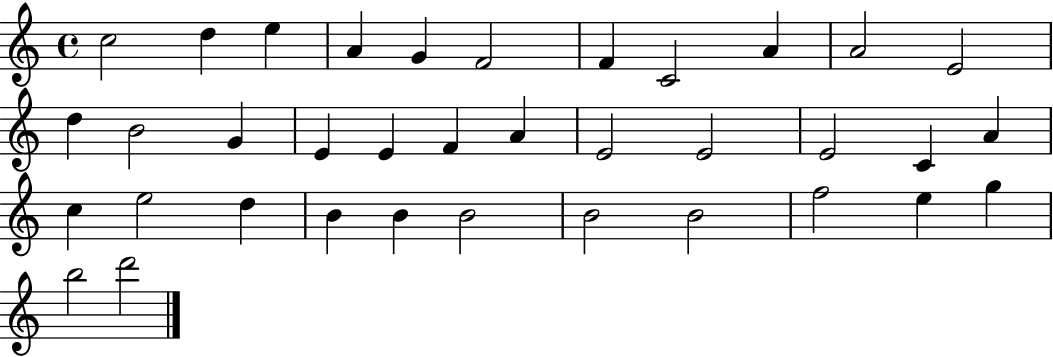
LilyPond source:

{
  \clef treble
  \time 4/4
  \defaultTimeSignature
  \key c \major
  c''2 d''4 e''4 | a'4 g'4 f'2 | f'4 c'2 a'4 | a'2 e'2 | \break d''4 b'2 g'4 | e'4 e'4 f'4 a'4 | e'2 e'2 | e'2 c'4 a'4 | \break c''4 e''2 d''4 | b'4 b'4 b'2 | b'2 b'2 | f''2 e''4 g''4 | \break b''2 d'''2 | \bar "|."
}